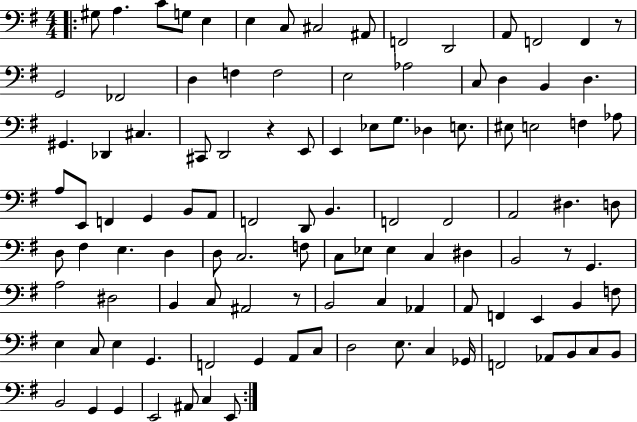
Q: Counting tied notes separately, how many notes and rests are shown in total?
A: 109